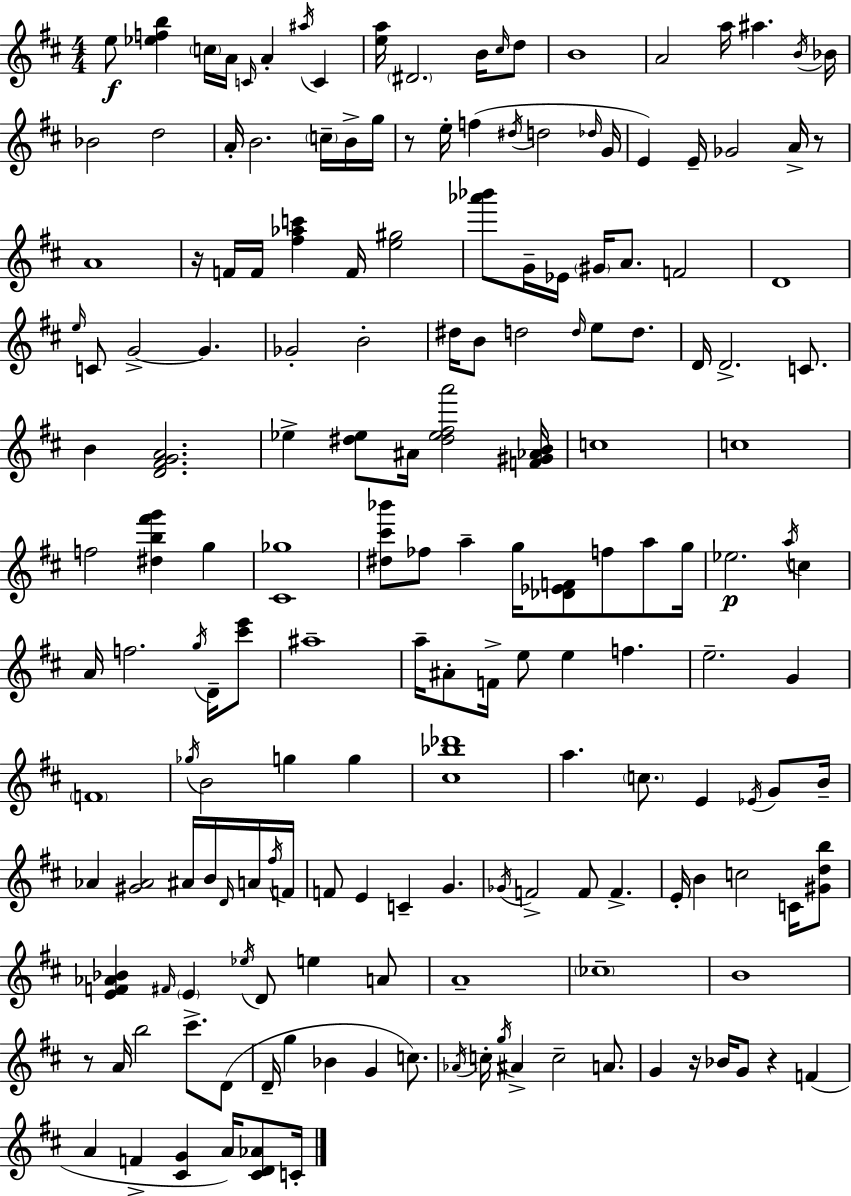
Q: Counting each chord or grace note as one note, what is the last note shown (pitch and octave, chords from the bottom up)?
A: C4